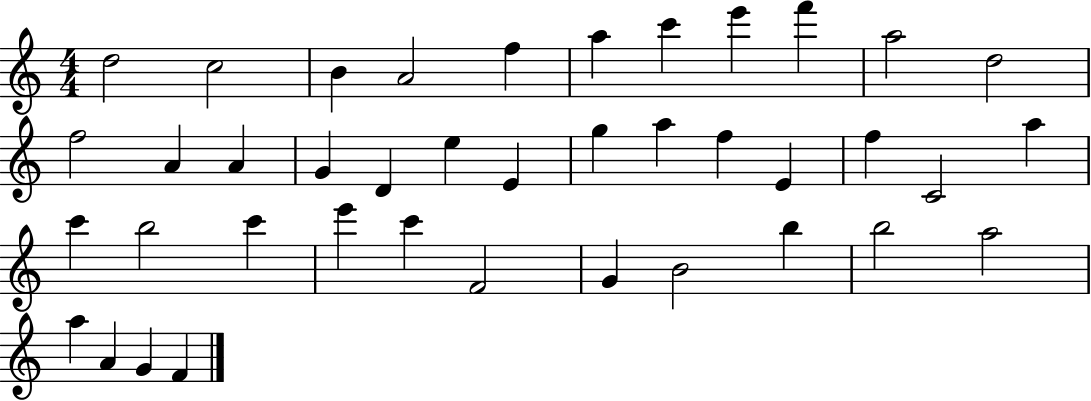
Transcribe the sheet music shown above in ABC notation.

X:1
T:
M:4/4
L:1/8
K:C
d4 c4 | B2 A4 f2 | a2 c'2 e'2 f'2 | a4 d4 |
f4 A2 A2 | G2 D2 e2 E2 | g2 a2 f2 E2 | f2 C4 a2 |
c'2 b4 c'2 | e'2 c'2 F4 | G2 B4 b2 | b4 a4 |
a2 A2 G2 F2 |]